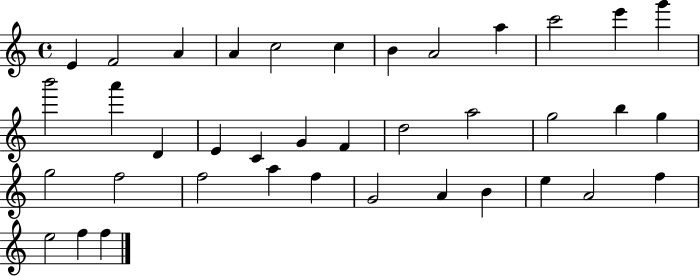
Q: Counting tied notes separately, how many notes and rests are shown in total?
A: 38